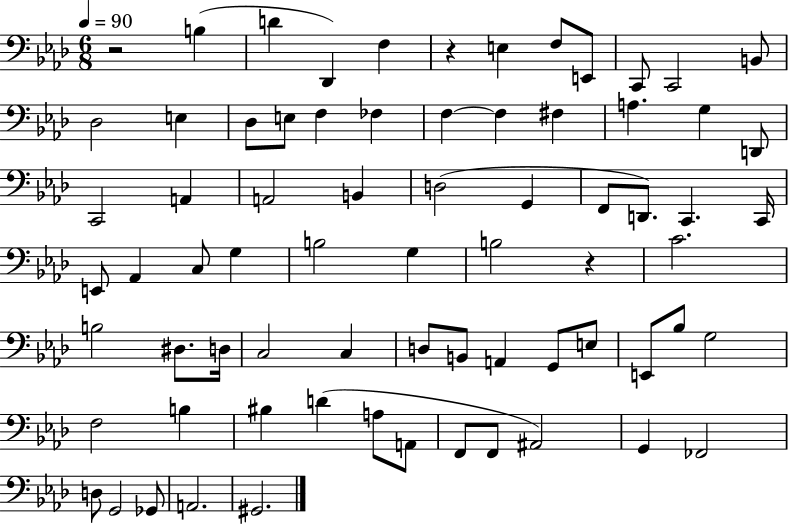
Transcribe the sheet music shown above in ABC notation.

X:1
T:
M:6/8
L:1/8
Q:1/4=90
K:Ab clef=bass
z4 (=B,2 | =D2 _D,,2) F,2 | z2 =E,2 F, =E,, | C,, C,,4 =B,, |
D,4 =E,2 | D, =E, F,2 _F,2 | F,2- F,2 ^F,2 | =A,3 G,2 =D,, |
C,,4 =A,,2 | =A,,4 =B,,2 | (=D,4 G,,2 | F,, =D,,3/2) C,,3 C,,/2 |
=E,, A,,2 C, G,2 | =B,4 G,2 | =B,4 z2 | C6 |
=B,4 ^D,3/2 =D,/2 | C,4 C,2 | =D, =B,, =A,,2 G,, =E, | =E,, B, G,4 |
F,4 =B,2 | ^B,2 (=D2 =A, =A,, | F,, F,, ^A,,4) | G,,2 _F,,4 |
=D, G,,4 _G,, | =A,,6 | ^G,,6 |]